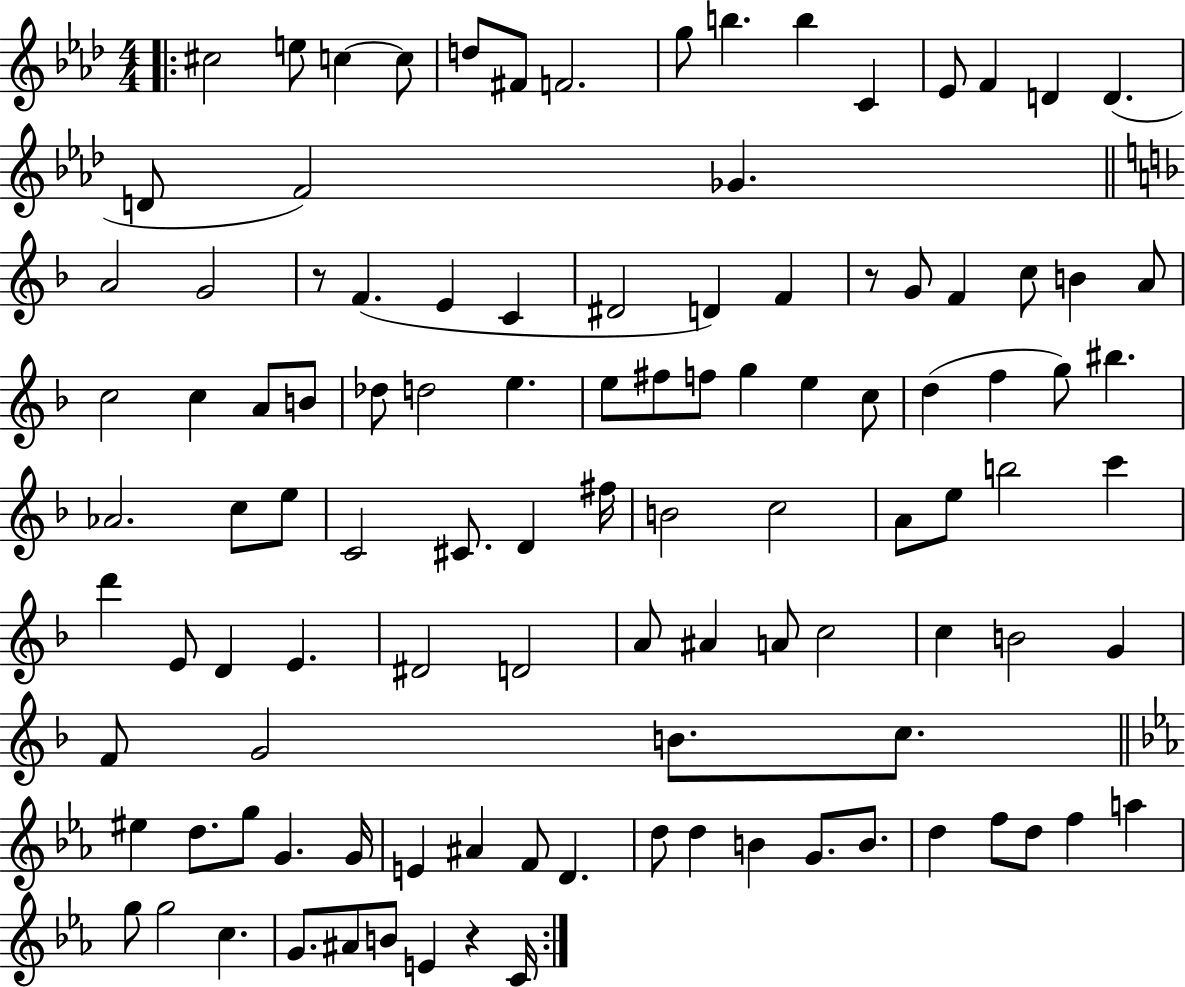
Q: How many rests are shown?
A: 3